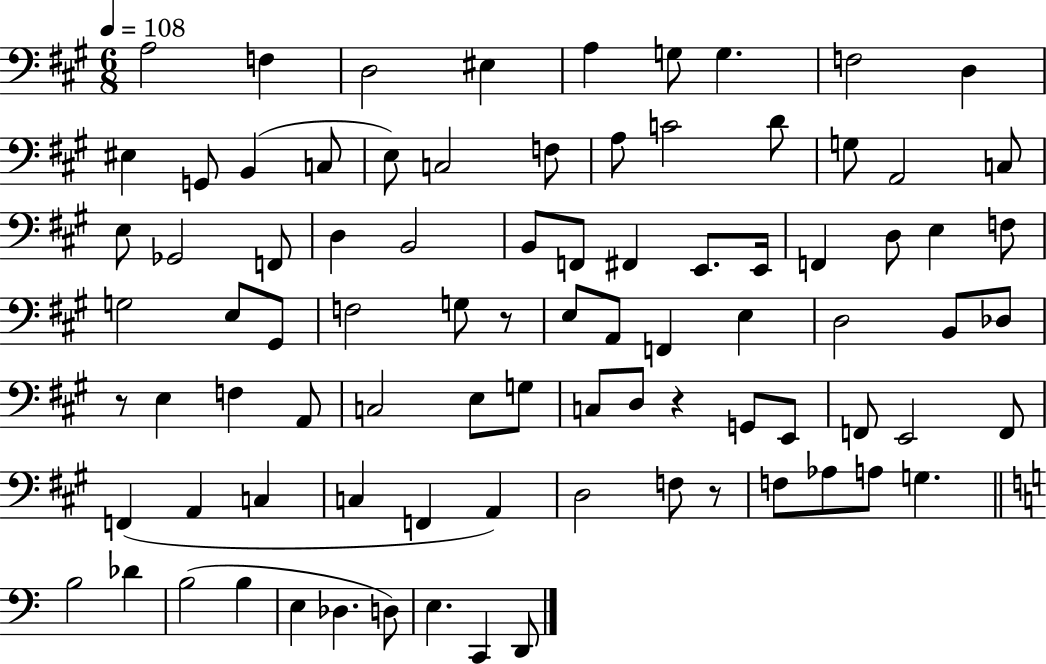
{
  \clef bass
  \numericTimeSignature
  \time 6/8
  \key a \major
  \tempo 4 = 108
  a2 f4 | d2 eis4 | a4 g8 g4. | f2 d4 | \break eis4 g,8 b,4( c8 | e8) c2 f8 | a8 c'2 d'8 | g8 a,2 c8 | \break e8 ges,2 f,8 | d4 b,2 | b,8 f,8 fis,4 e,8. e,16 | f,4 d8 e4 f8 | \break g2 e8 gis,8 | f2 g8 r8 | e8 a,8 f,4 e4 | d2 b,8 des8 | \break r8 e4 f4 a,8 | c2 e8 g8 | c8 d8 r4 g,8 e,8 | f,8 e,2 f,8 | \break f,4( a,4 c4 | c4 f,4 a,4) | d2 f8 r8 | f8 aes8 a8 g4. | \break \bar "||" \break \key a \minor b2 des'4 | b2( b4 | e4 des4. d8) | e4. c,4 d,8 | \break \bar "|."
}